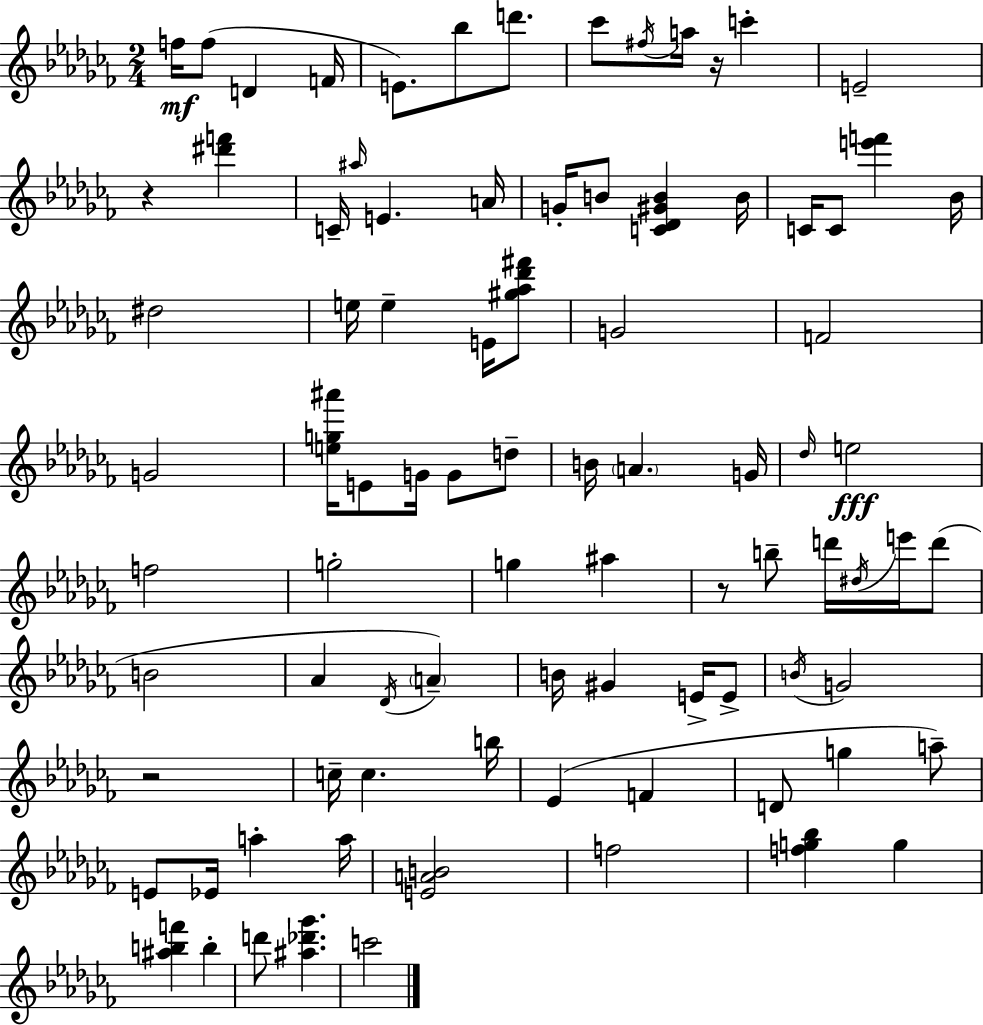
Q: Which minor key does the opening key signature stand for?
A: Ab minor